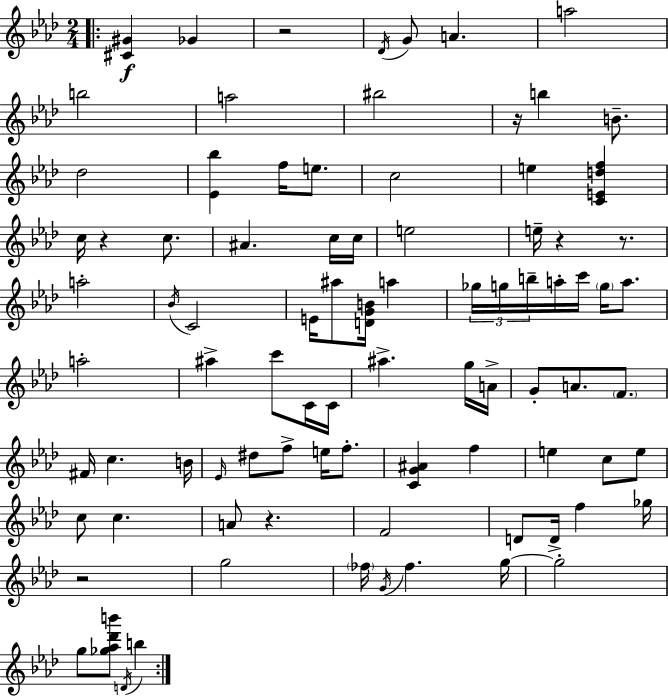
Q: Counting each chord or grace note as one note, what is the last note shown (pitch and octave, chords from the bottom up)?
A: B5